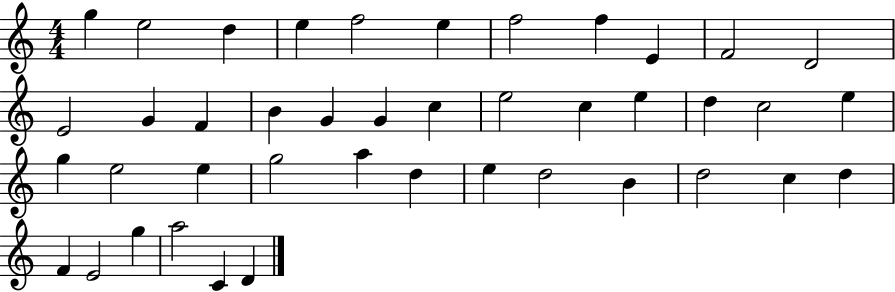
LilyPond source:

{
  \clef treble
  \numericTimeSignature
  \time 4/4
  \key c \major
  g''4 e''2 d''4 | e''4 f''2 e''4 | f''2 f''4 e'4 | f'2 d'2 | \break e'2 g'4 f'4 | b'4 g'4 g'4 c''4 | e''2 c''4 e''4 | d''4 c''2 e''4 | \break g''4 e''2 e''4 | g''2 a''4 d''4 | e''4 d''2 b'4 | d''2 c''4 d''4 | \break f'4 e'2 g''4 | a''2 c'4 d'4 | \bar "|."
}